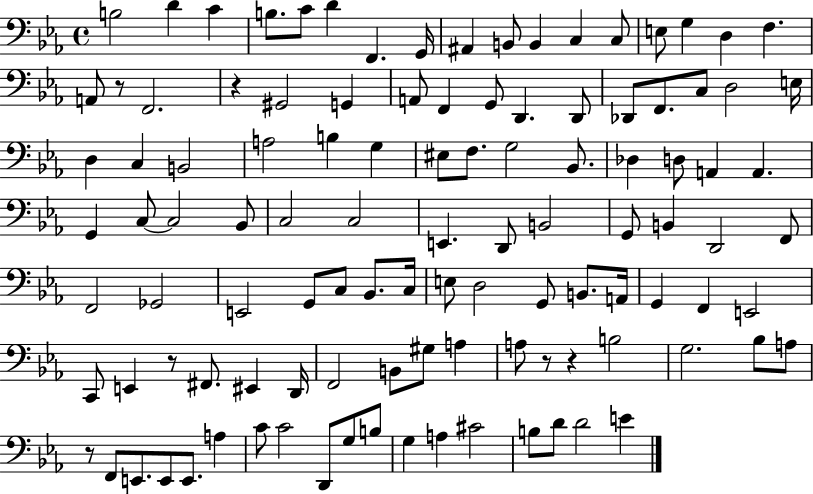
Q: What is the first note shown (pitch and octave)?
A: B3